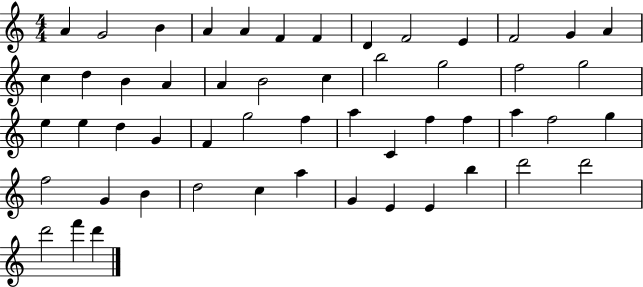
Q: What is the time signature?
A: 4/4